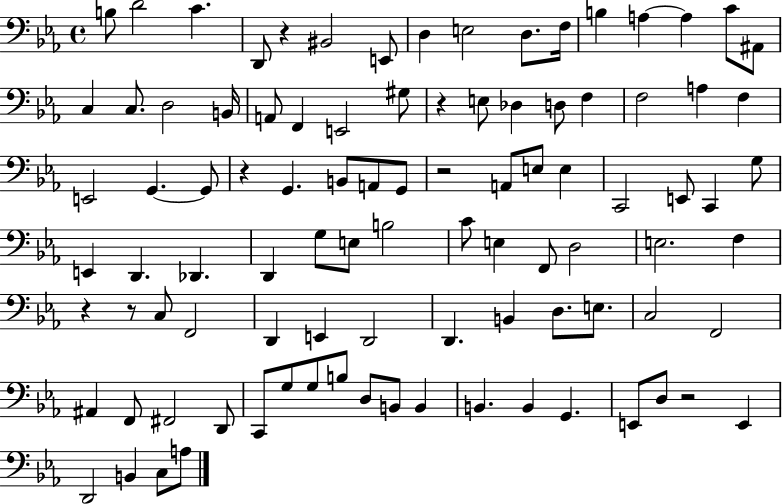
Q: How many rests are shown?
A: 7